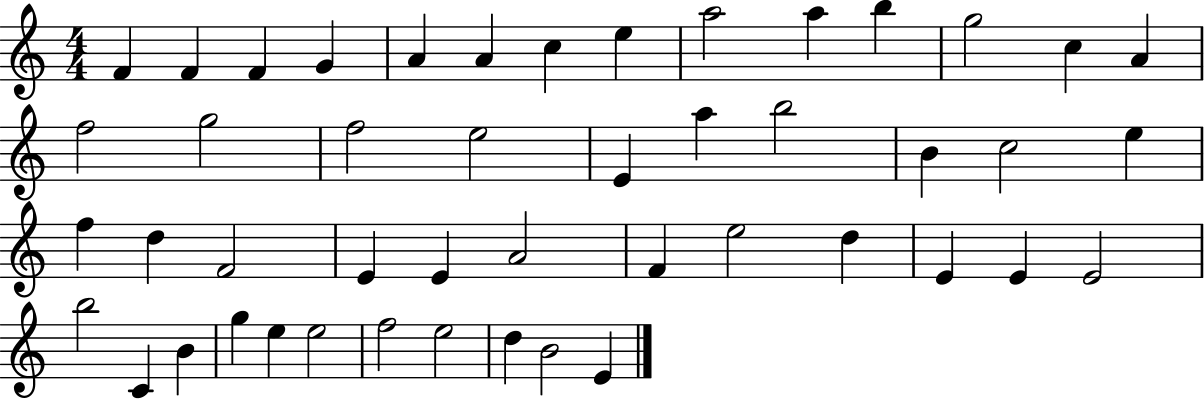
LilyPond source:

{
  \clef treble
  \numericTimeSignature
  \time 4/4
  \key c \major
  f'4 f'4 f'4 g'4 | a'4 a'4 c''4 e''4 | a''2 a''4 b''4 | g''2 c''4 a'4 | \break f''2 g''2 | f''2 e''2 | e'4 a''4 b''2 | b'4 c''2 e''4 | \break f''4 d''4 f'2 | e'4 e'4 a'2 | f'4 e''2 d''4 | e'4 e'4 e'2 | \break b''2 c'4 b'4 | g''4 e''4 e''2 | f''2 e''2 | d''4 b'2 e'4 | \break \bar "|."
}